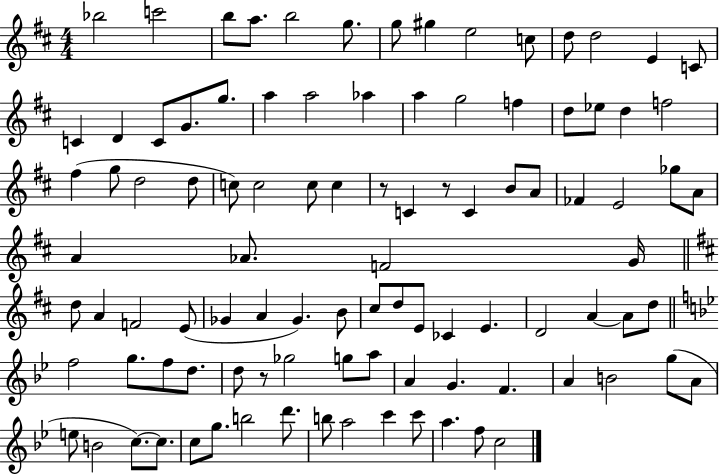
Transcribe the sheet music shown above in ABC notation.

X:1
T:
M:4/4
L:1/8
K:D
_b4 =c'4 | b a3/2 b4 g3/2 | g ^g2 e4 =c | d d4 E2 =C |
=C2 D2 =C G3/2 g3/2 | a2 a4 _a2 | a2 g4 =f2 | d _e d2 =f4 |
(f2 g d4 d | =c) =c4 =c =c2 | z =C2 z =C2 B A | _F2 E4 _g A |
A2 _A3/2 =F4 G/2 ||
K:Bm
d A2 =F4 (E | _G2 A2 _G3) B | c d E _C2 E3 | D4 A2- A d ||
K:Gm
f4 g3/2 f d3/2 | d z _g4 =g a | A2 G3 F3 | A2 =B4 (g A |
=e =B4 c3/2-) c3/2 | c g3/2 =b4 d'3/2 | =b a4 c'2 c' | a3 f c4 |]